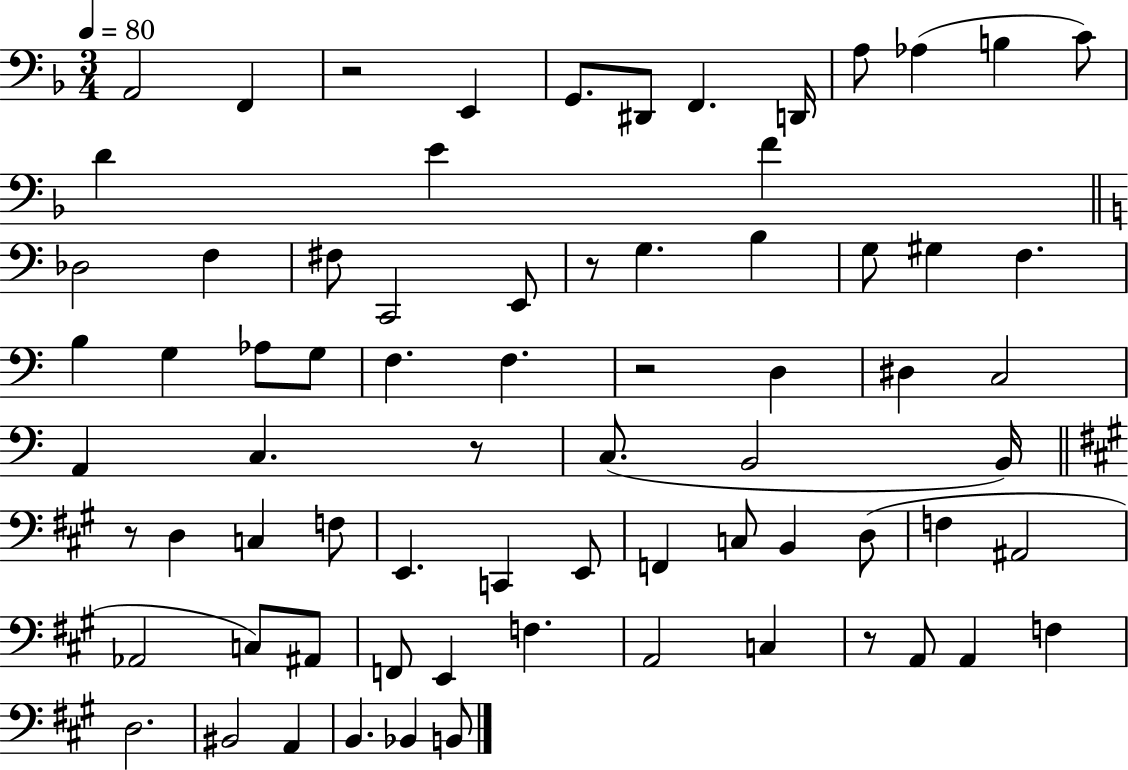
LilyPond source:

{
  \clef bass
  \numericTimeSignature
  \time 3/4
  \key f \major
  \tempo 4 = 80
  a,2 f,4 | r2 e,4 | g,8. dis,8 f,4. d,16 | a8 aes4( b4 c'8) | \break d'4 e'4 f'4 | \bar "||" \break \key a \minor des2 f4 | fis8 c,2 e,8 | r8 g4. b4 | g8 gis4 f4. | \break b4 g4 aes8 g8 | f4. f4. | r2 d4 | dis4 c2 | \break a,4 c4. r8 | c8.( b,2 b,16) | \bar "||" \break \key a \major r8 d4 c4 f8 | e,4. c,4 e,8 | f,4 c8 b,4 d8( | f4 ais,2 | \break aes,2 c8) ais,8 | f,8 e,4 f4. | a,2 c4 | r8 a,8 a,4 f4 | \break d2. | bis,2 a,4 | b,4. bes,4 b,8 | \bar "|."
}